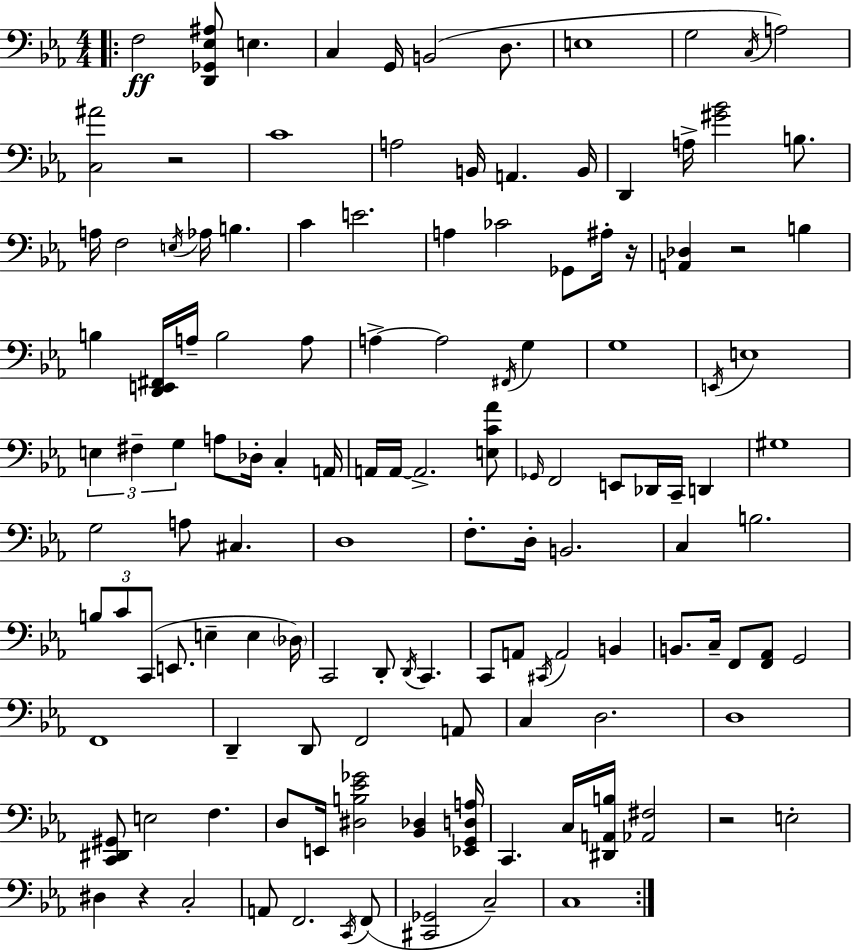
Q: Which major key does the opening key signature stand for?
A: Eb major